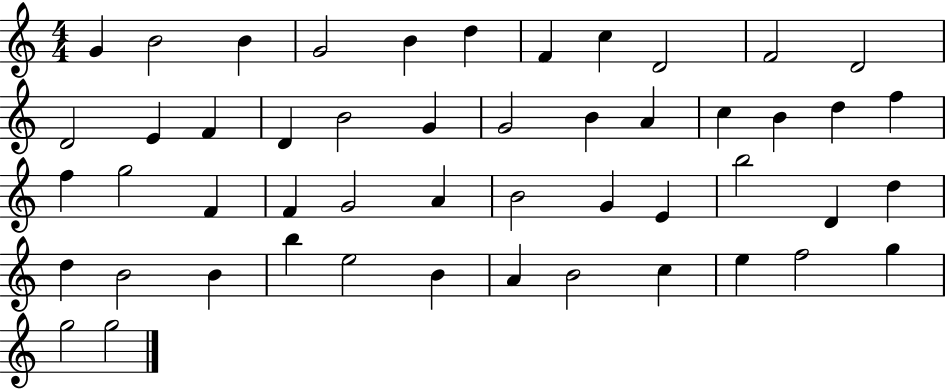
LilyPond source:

{
  \clef treble
  \numericTimeSignature
  \time 4/4
  \key c \major
  g'4 b'2 b'4 | g'2 b'4 d''4 | f'4 c''4 d'2 | f'2 d'2 | \break d'2 e'4 f'4 | d'4 b'2 g'4 | g'2 b'4 a'4 | c''4 b'4 d''4 f''4 | \break f''4 g''2 f'4 | f'4 g'2 a'4 | b'2 g'4 e'4 | b''2 d'4 d''4 | \break d''4 b'2 b'4 | b''4 e''2 b'4 | a'4 b'2 c''4 | e''4 f''2 g''4 | \break g''2 g''2 | \bar "|."
}